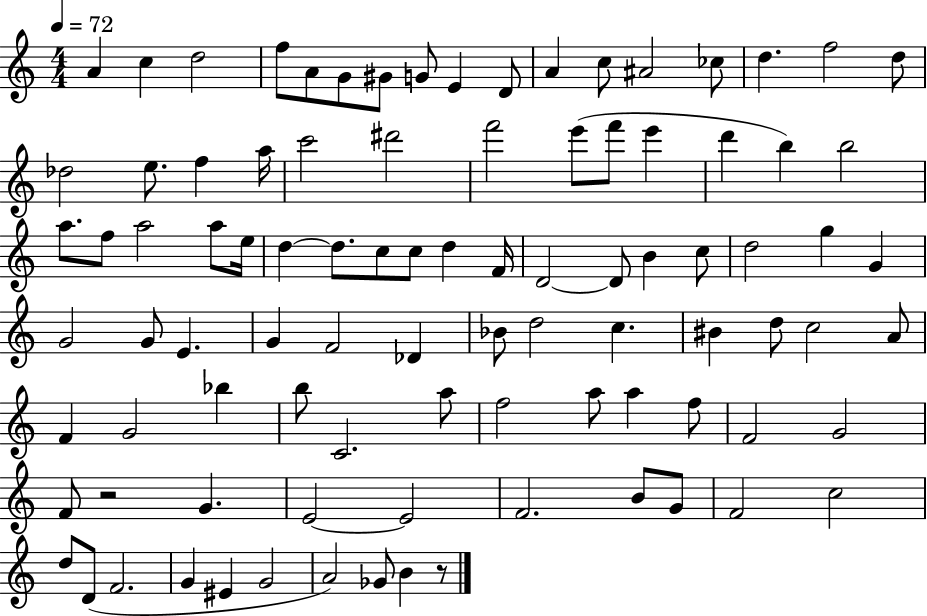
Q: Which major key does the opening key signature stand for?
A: C major